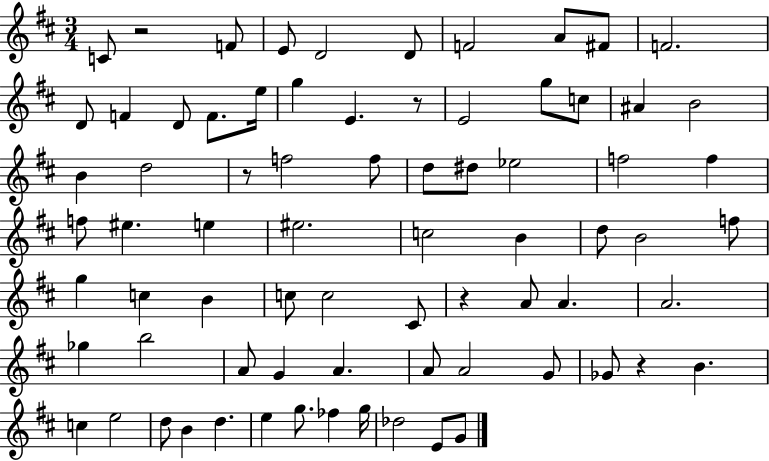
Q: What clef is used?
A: treble